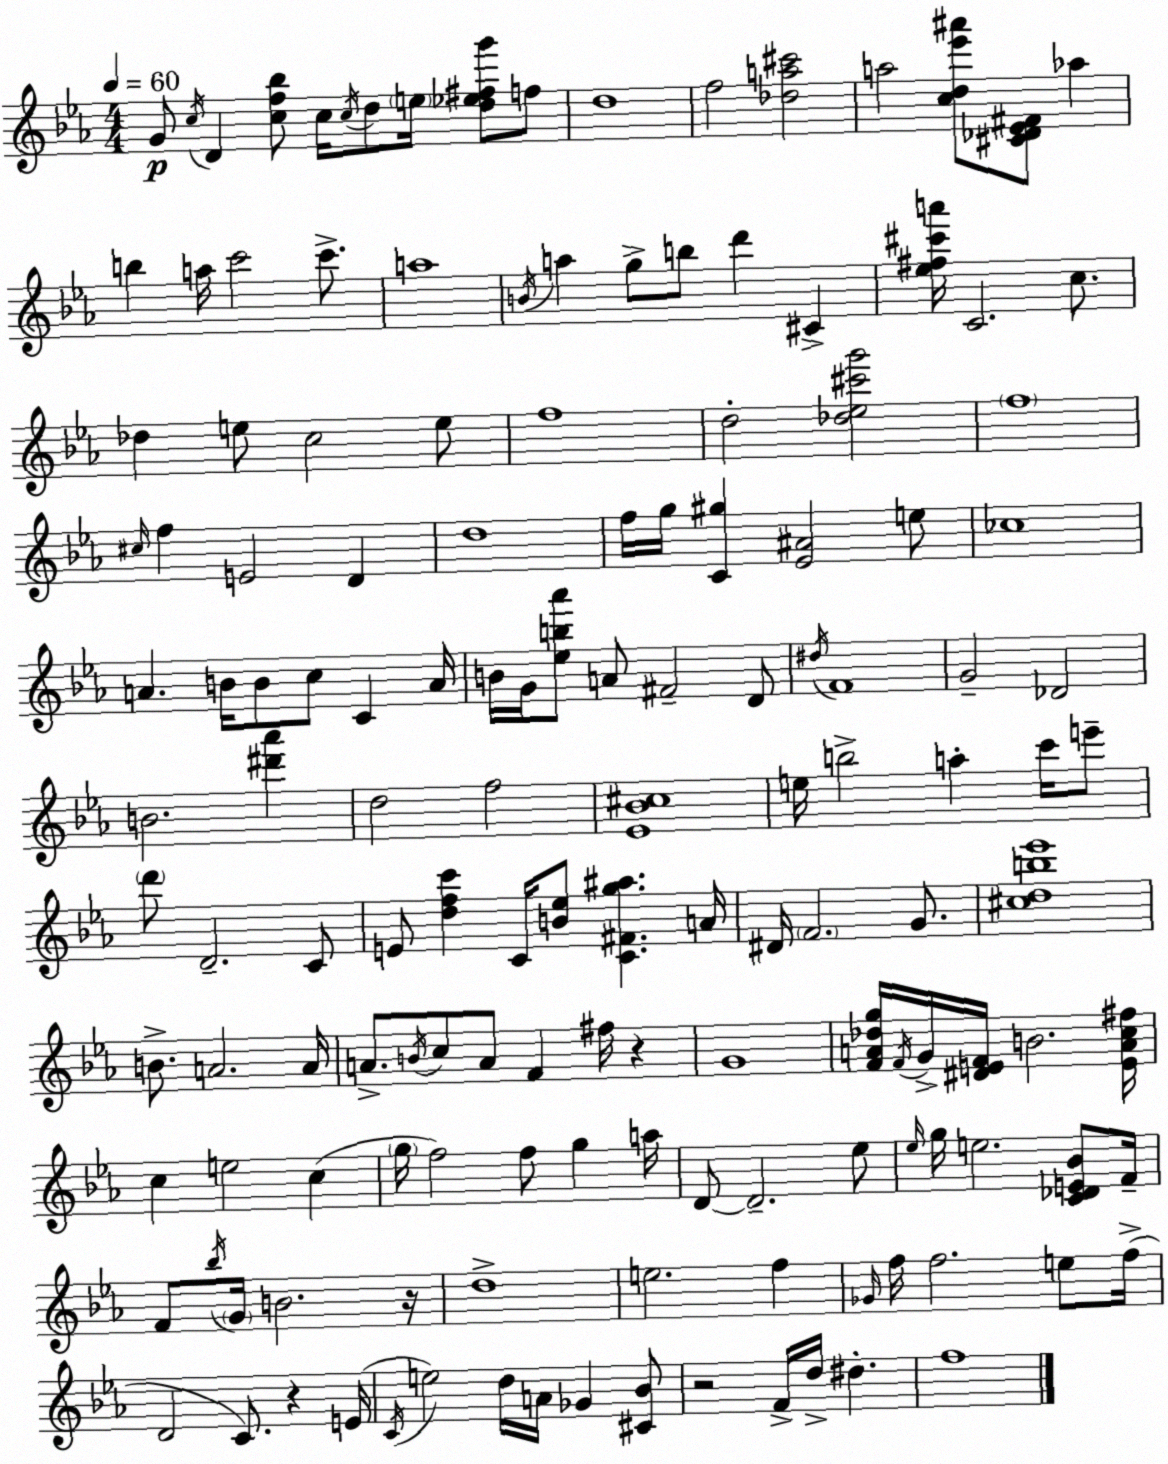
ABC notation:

X:1
T:
M:4/4
L:1/8
Q:1/4=60
K:Cm
!p!G {/c/2} D2 [cfb] c/2 {/c/2} d =e/2 [d_e^fg'] =f | d8 | f4 [_d=a^c']4 | =a4 [cde'^a'] [^C_DE^F] _a2 |
=b2 =a/2 c'4 !accent!c'3/2 | =a8 | {/=B/2} =a2 !accent!g =b d'2 !accent!^C2 | [e^f^c'=a']/2 =C6 =c3/2 |
_d2 =e c4 =e | f8 | .d4 [_de^c'g']4 | f8 |
{^c/2} f2 =E4 D2 | d8 | f/2 g/2 [C^g]2 [E^A]4 =e | _c8 |
=A3 =B/2 =B c C2 =A/2 | =B/2 G/2 [e=ba'] =A !tenuto!^F4 D | {/^d/2} F8 | !tenuto!G4 _D4 |
=B6 [^d'a']2 | d4 f4 | [EB^c]8 | =e/2 !accent!=b4 .=a2 c'/2 !tenuto!=e' |
d' !tenuto!D6 C | =E [dfc']2 C/2 [=B_e] [C^Fg^a]3 =A/2 | ^D/2 F6 G3/2 | [^cd=be']8 |
!accent!=B3/2 =A6 =A/2 | !accent!=A3/2 {/=B/2} c =A F2 ^f/2 z2 | G8 | [F=A_dg]/2 {/F/2} !accent!G/2 [^D=EF]/2 =B6 [=E=Ac^f]/2 |
c2 =e4 (c2 | g/2 f4) f g2 =a/2 | D- !tenuto!D6 e | {e/2} g/2 =e6 [C_D=EB] !tenuto!F/2 |
F {/b/2} G/2 =B6 z/2 | !accent!d8 | =e6 f2 | {_G/2} f/2 f6 =e (!accent!f/2 |
D4 C3/2) z2 (=E/2 | {/C/2} =e4) d/2 =A/2 _G2 [^CB] | z4 !accent!F/2 !accent!d/2 .^d3 | f8 |]